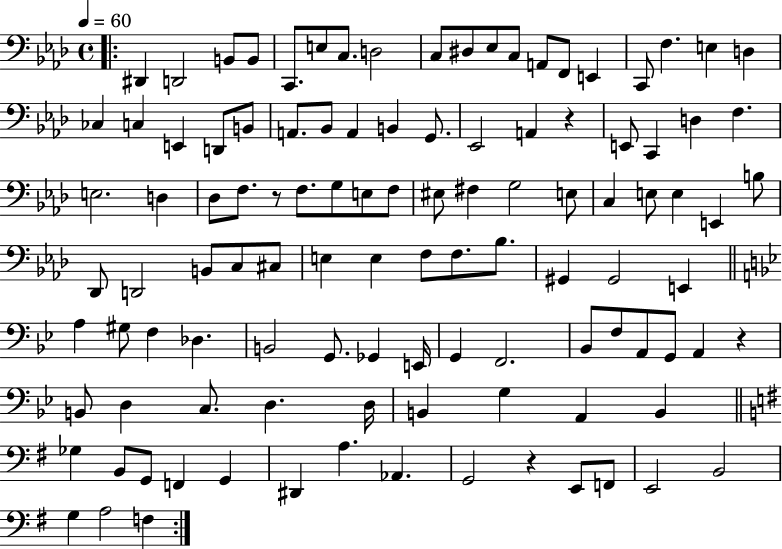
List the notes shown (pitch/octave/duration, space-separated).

D#2/q D2/h B2/e B2/e C2/e. E3/e C3/e. D3/h C3/e D#3/e Eb3/e C3/e A2/e F2/e E2/q C2/e F3/q. E3/q D3/q Cb3/q C3/q E2/q D2/e B2/e A2/e. Bb2/e A2/q B2/q G2/e. Eb2/h A2/q R/q E2/e C2/q D3/q F3/q. E3/h. D3/q Db3/e F3/e. R/e F3/e. G3/e E3/e F3/e E#3/e F#3/q G3/h E3/e C3/q E3/e E3/q E2/q B3/e Db2/e D2/h B2/e C3/e C#3/e E3/q E3/q F3/e F3/e. Bb3/e. G#2/q G#2/h E2/q A3/q G#3/e F3/q Db3/q. B2/h G2/e. Gb2/q E2/s G2/q F2/h. Bb2/e F3/e A2/e G2/e A2/q R/q B2/e D3/q C3/e. D3/q. D3/s B2/q G3/q A2/q B2/q Gb3/q B2/e G2/e F2/q G2/q D#2/q A3/q. Ab2/q. G2/h R/q E2/e F2/e E2/h B2/h G3/q A3/h F3/q